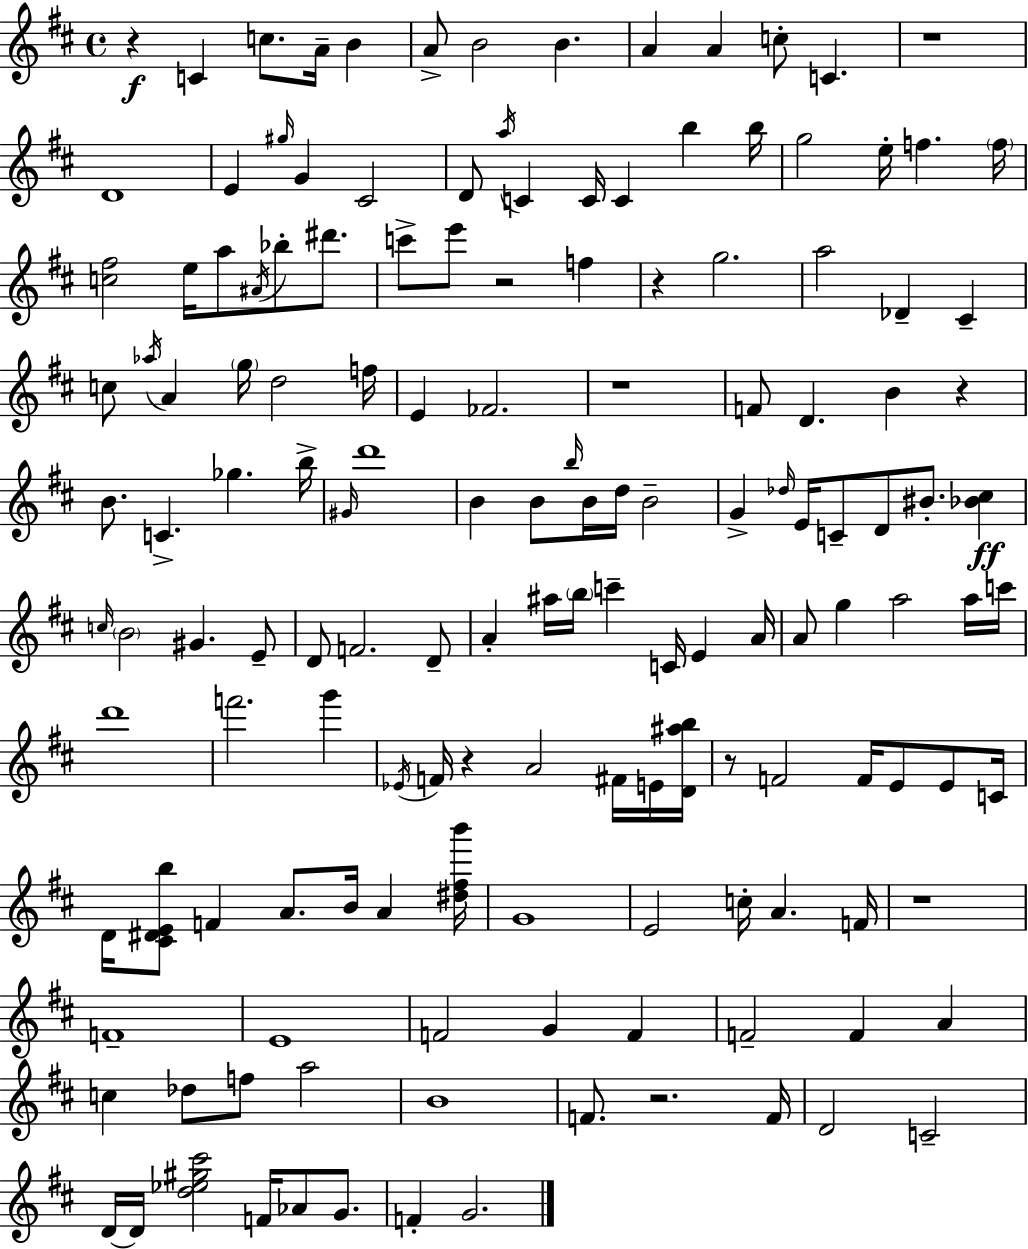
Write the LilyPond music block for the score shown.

{
  \clef treble
  \time 4/4
  \defaultTimeSignature
  \key d \major
  r4\f c'4 c''8. a'16-- b'4 | a'8-> b'2 b'4. | a'4 a'4 c''8-. c'4. | r1 | \break d'1 | e'4 \grace { gis''16 } g'4 cis'2 | d'8 \acciaccatura { a''16 } c'4 c'16 c'4 b''4 b''16 | g''2 e''16-. f''4. \parenthesize f''16 | \break <c'' fis''>2 e''16 a''8 \acciaccatura { ais'16 } bes''8-. dis'''8. | c'''8-> e'''8 r2 f''4 | r4 g''2. | a''2 des'4-- cis'4-- | \break c''8 \acciaccatura { aes''16 } a'4 \parenthesize g''16 d''2 f''16 | e'4 fes'2. | r1 | f'8 d'4. b'4 r4 | \break b'8. c'4.-> ges''4. b''16-> | \grace { gis'16 } d'''1 | b'4 b'8 \grace { b''16 } b'16 d''16 b'2-- | g'4-> \grace { des''16 } e'16 c'8-- d'8 bis'8.-. <bes' cis''>4\ff | \break \grace { c''16 } \parenthesize b'2 gis'4. e'8-- | d'8 f'2. d'8-- | a'4-. ais''16 \parenthesize b''16 c'''4-- c'16 e'4 a'16 | a'8 g''4 a''2 a''16 c'''16 | \break d'''1 | f'''2. g'''4 | \acciaccatura { ees'16 } f'16 r4 a'2 fis'16 e'16 <d' ais'' b''>16 | r8 f'2 f'16 e'8 e'8 c'16 | \break d'16 <cis' dis' e' b''>8 f'4 a'8. b'16 a'4 <dis'' fis'' b'''>16 | g'1 | e'2 c''16-. a'4. f'16 | r1 | \break f'1-- | e'1 | f'2 g'4 f'4 | f'2-- f'4 a'4 | \break c''4 des''8 f''8 a''2 | b'1 | f'8. r2. f'16 | d'2 c'2-- | \break d'16~ d'16 <d'' ees'' gis'' cis'''>2 f'16 aes'8 g'8. | f'4-. g'2. | \bar "|."
}